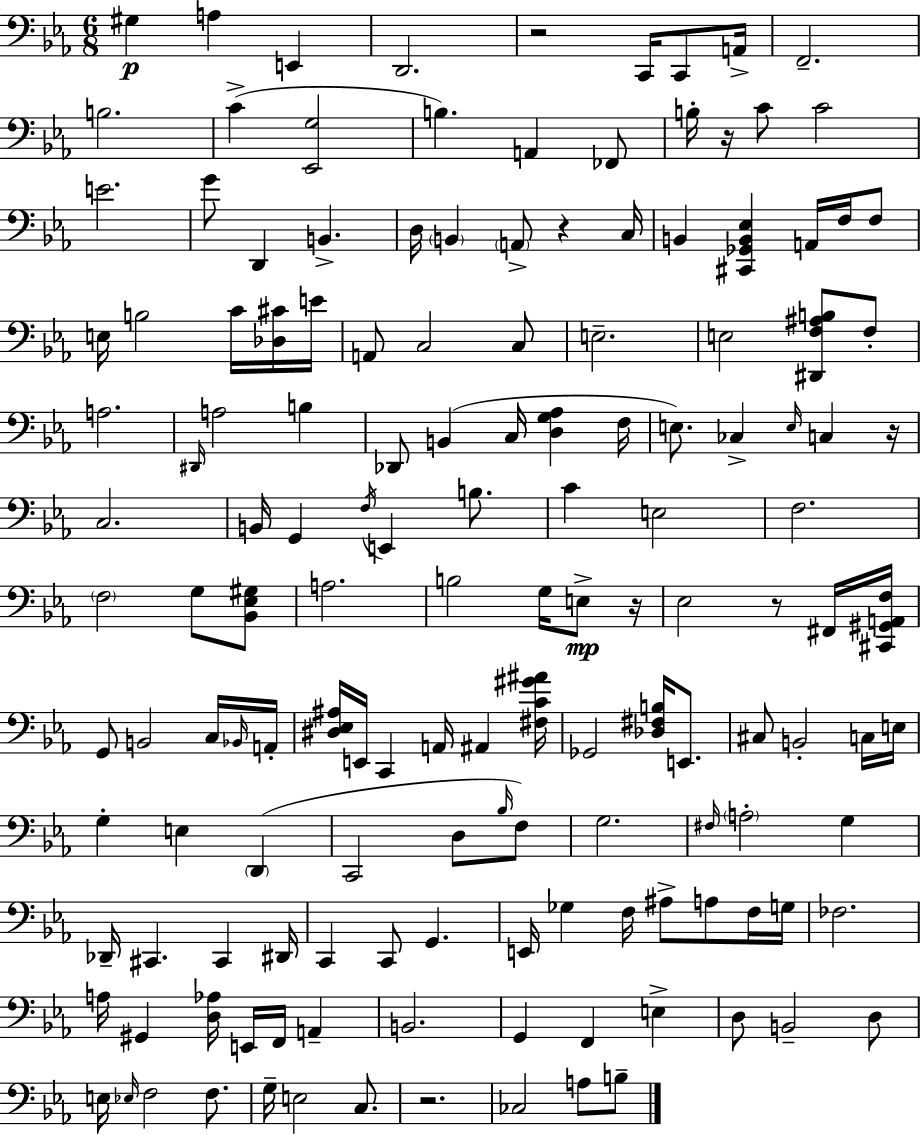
{
  \clef bass
  \numericTimeSignature
  \time 6/8
  \key ees \major
  gis4\p a4 e,4 | d,2. | r2 c,16 c,8 a,16-> | f,2.-- | \break b2. | c'4->( <ees, g>2 | b4.) a,4 fes,8 | b16-. r16 c'8 c'2 | \break e'2. | g'8 d,4 b,4.-> | d16 \parenthesize b,4 \parenthesize a,8-> r4 c16 | b,4 <cis, ges, b, ees>4 a,16 f16 f8 | \break e16 b2 c'16 <des cis'>16 e'16 | a,8 c2 c8 | e2.-- | e2 <dis, f ais b>8 f8-. | \break a2. | \grace { dis,16 } a2 b4 | des,8 b,4( c16 <d g aes>4 f16 | e8.) ces4-> \grace { e16 } c4 r16 | \break c2. | b,16 g,4 \acciaccatura { f16 } e,4 b8. | c'4 e2 | f2. | \break \parenthesize f2 g8 <bes, ees gis>8 | a2. | b2 g16 e8->\mp r16 | ees2 r8 fis,16 <cis, gis, a, f>16 | \break g,8 b,2 c16 \grace { bes,16 } a,16-. | <dis ees ais>16 e,16 c,4 a,16 ais,4 <fis c' gis' ais'>16 | ges,2 <des fis b>16 e,8. | cis8 b,2-. c16 e16 | \break g4-. e4 \parenthesize d,4( | c,2 d8 \grace { bes16 } f8) | g2. | \grace { fis16 } \parenthesize a2-. g4 | \break des,16-- cis,4. cis,4 dis,16 | c,4 c,8 g,4. | e,16 ges4 f16 ais8-> a8 f16 g16 | fes2. | \break a16 gis,4 <d aes>16 e,16 f,16 a,4-- | b,2. | g,4 f,4 e4-> | d8 b,2-- d8 | \break e16 \grace { ees16 } f2 f8. | g16-- e2 c8. | r2. | ces2 a8 b8-- | \break \bar "|."
}